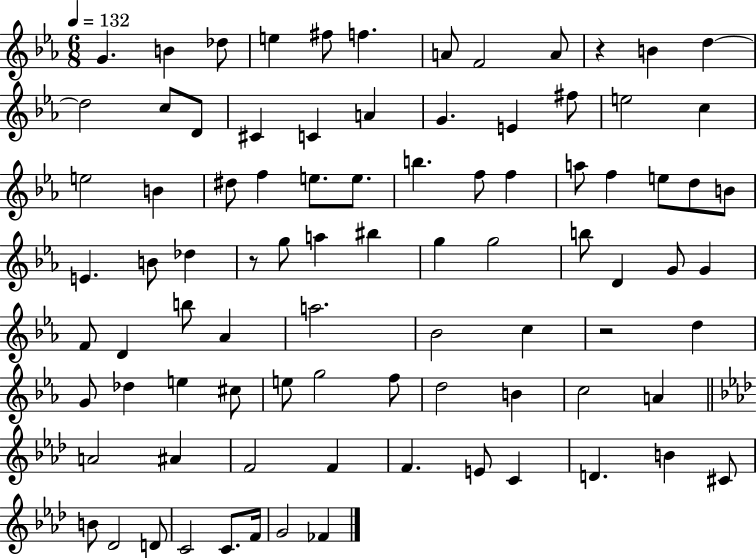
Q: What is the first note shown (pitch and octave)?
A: G4